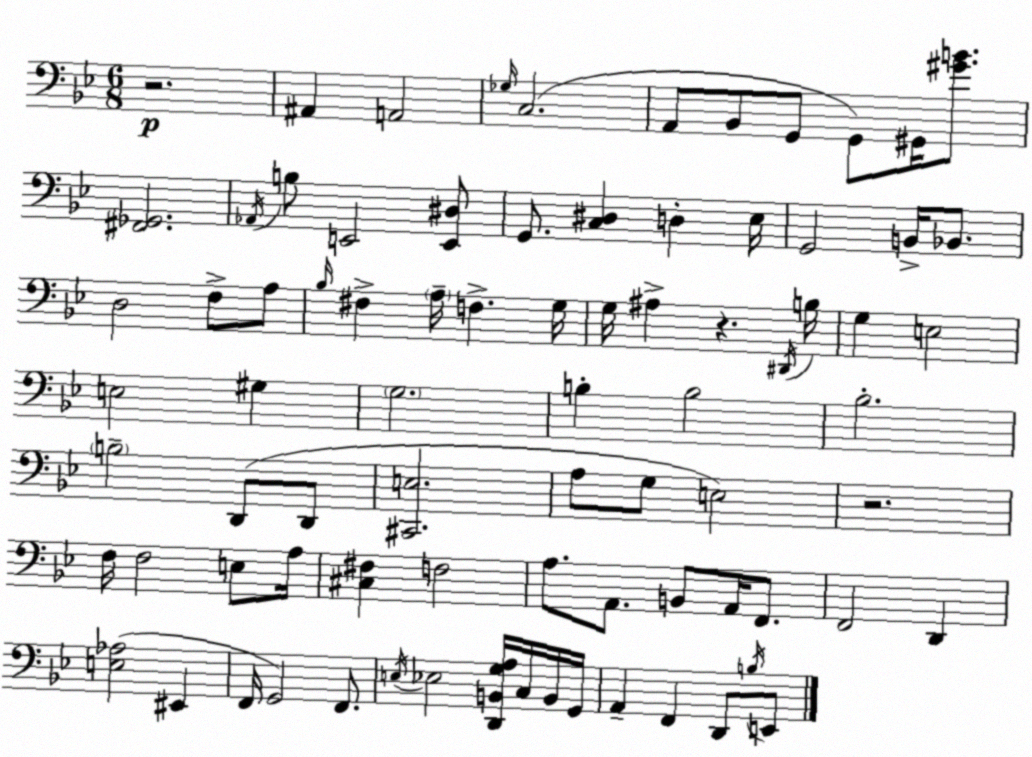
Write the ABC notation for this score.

X:1
T:
M:6/8
L:1/8
K:Bb clef=bass
!p!z6 | ^A,,2 =A,,4 | {_G,/2} (C,6 | A,, B,, G,, G,,) ^G,,/2 [^G=B]3/2 |
[^F,,_G,,]6 | {/_A,,/2} =B, =E,,4 [=E,,^D,] | G,,3/2 [C,^D,]2 .=D,2 E,/2 | G,,4 !accent!=B,,/2 _B,,3/2 |
D,4 !accent!F, A, | {B,/2} !accent!^F,2 !tenuto!A,/2 !accent!=F,3 G,/2 | G,/2 !accent!^A,2 z3 {/^D,,/2} =B,/2 | G,2 =E,4 |
=E,4 ^G,2 | G,6 | .=B,2 =B,4 | .B,6 |
!tenuto!=B,4 (D,, D,, | [^C,,=E,]6 | A, G, =E,4) | z6 |
F,/2 F,4 =E, A,/2 | [^C,^F,]2 =F,4 | A,3/2 A,,3/2 =B,, A,,/2 F,,3/2 | F,,4 D,,2 |
([=E,_A,]4 ^E,,2 | F,,/2 G,,4) F,,3/2 | {/=E,/2} _E,4 [D,,=B,,G,A,]/2 C,/2 =B,,/2 G,,/2 | !tenuto!A,,2 F,,2 D,, {/=B,/2} =E,, |]